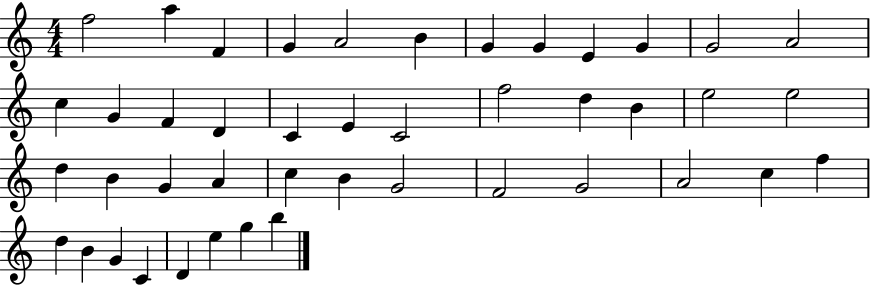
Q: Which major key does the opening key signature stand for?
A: C major